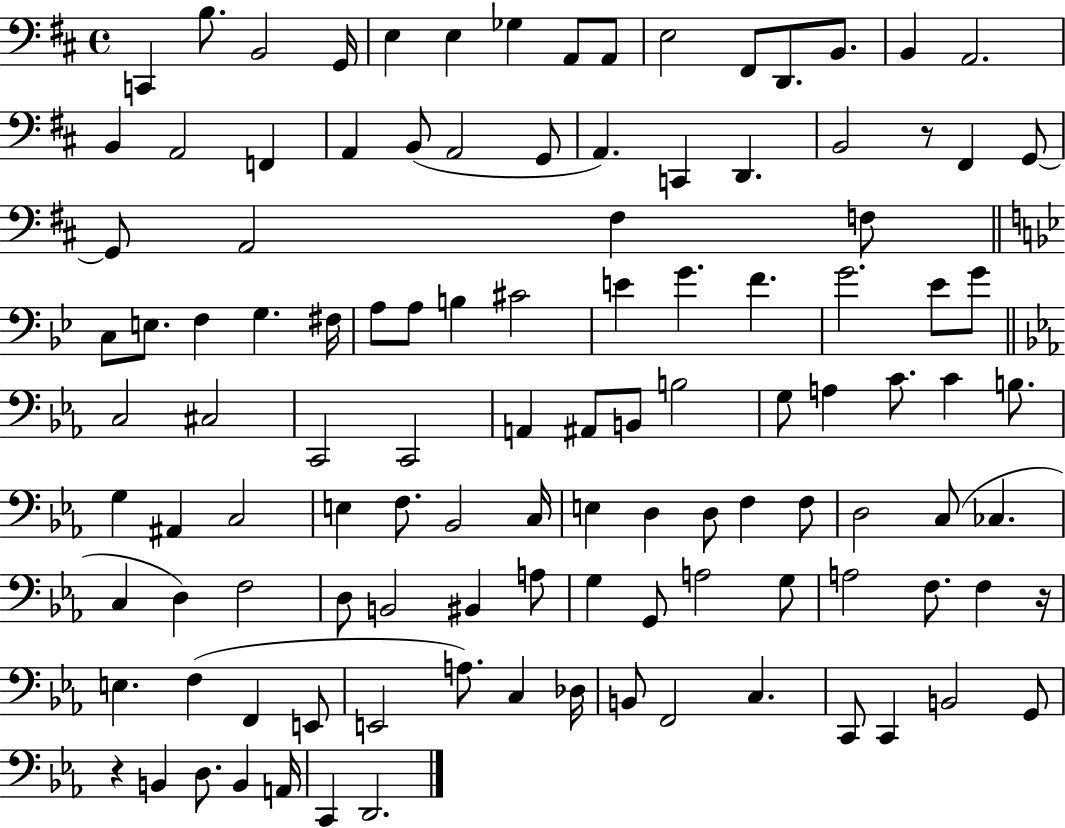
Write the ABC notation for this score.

X:1
T:
M:C
L:1/8
K:D clef=bass
=C,,2 B,3/2 B,,4 G,,/2 | E,2 E,2 _G,2 A,, A,, | E,4 F,, D,,3/2 B,,3/2 | B,,2 A,,6 |
B,,2 A,,4 =F,,2 | A,,2 (B,, A,,4 G,, | A,,3) =C,,2 D,,3 | B,,4 z F,,2 G,,- |
G,, A,,4 F,2 =F, ||
K:Bb clef=bass
C, =E,3/2 F,2 G,3 ^F,/2 | A, A, =B,2 ^C4 | =E2 G3 F3 | G6 E G ||
K:Eb clef=bass
C,4 ^C,4 | C,,4 C,,4 | =A,,2 ^A,, =B,, =B,4 | G, =A,2 C3/2 C2 =B,3/2 |
G,2 ^A,,2 C,4 | =E,2 F,3/2 B,,4 C,/2 | =E,2 D,2 D, F,2 F, | D,4 (C, _C,3 |
C,2 D,2) F,4 | D, =B,,4 ^B,,2 =A, | G,2 G,, =A,4 G, | =A,4 F,3/2 F,2 z/2 |
=E,3 (F,2 F,,2 =E,, | =E,,4 =A,3/2) C,2 _D,/2 | =B,, F,,4 C,3 | C,, C,,2 =B,,4 G,, |
z2 =B,,2 D,3/2 =B,,2 =A,,/2 | C,,2 D,,6 |]